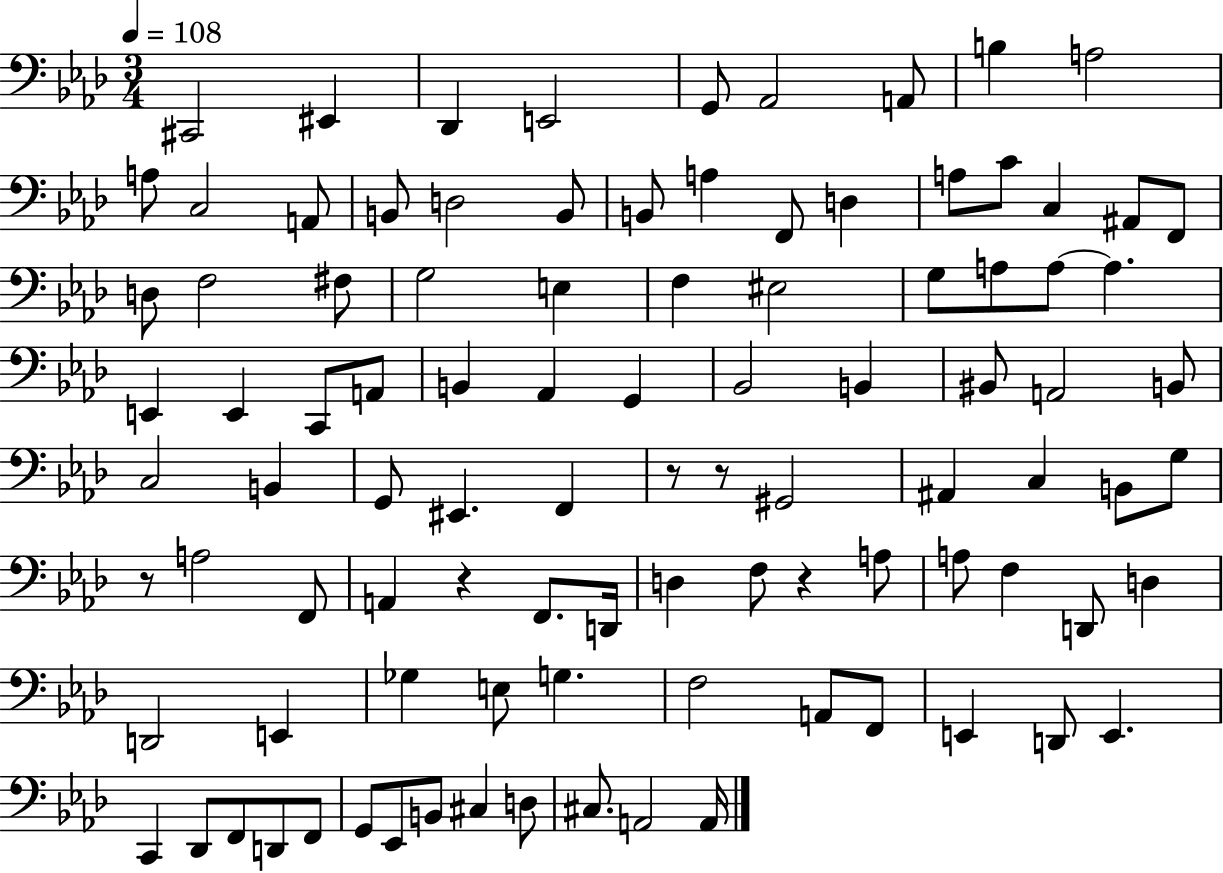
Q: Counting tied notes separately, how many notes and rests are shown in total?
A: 98